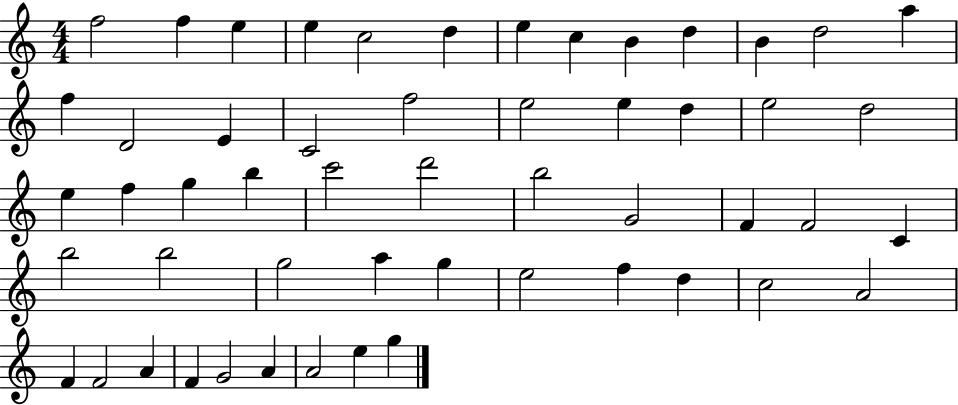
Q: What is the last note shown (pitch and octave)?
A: G5